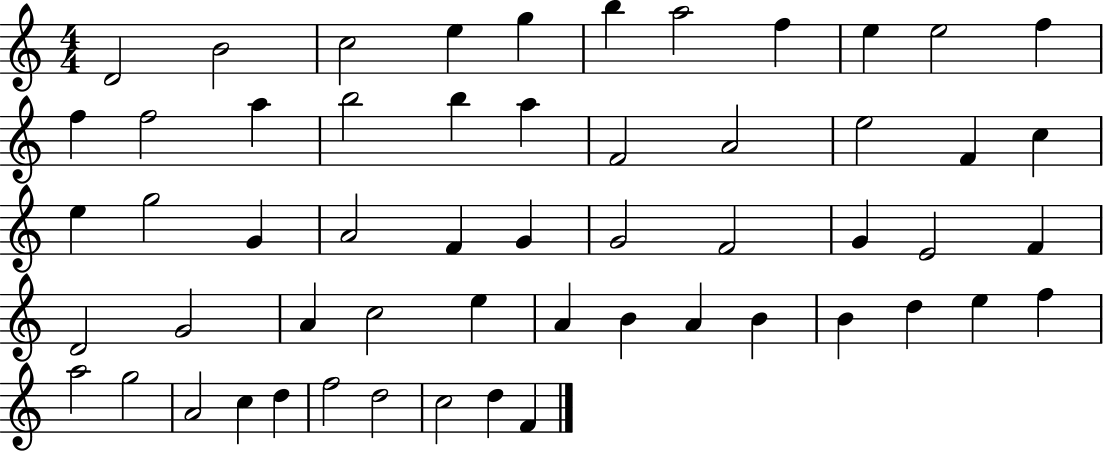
X:1
T:
M:4/4
L:1/8
K:C
D4 B4 | c4 e2 g2 | b2 a4 f2 | e2 e4 f2 |
f2 f4 a2 | b4 b2 a2 | F4 A4 | e4 F2 c2 |
e2 g4 G2 | A4 F2 G2 | G4 F4 | G2 E4 F2 |
D4 G4 | A2 c4 e2 | A2 B2 A2 B2 | B2 d2 e2 f2 |
a4 g4 | A4 c2 d2 | f4 d4 | c4 d2 F2 |]